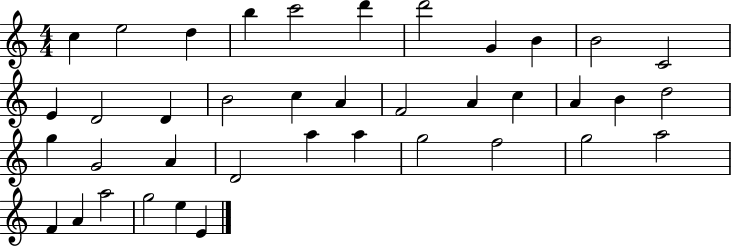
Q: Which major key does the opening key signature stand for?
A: C major